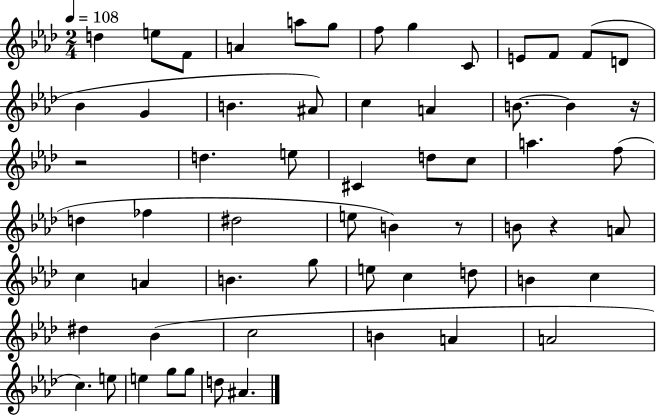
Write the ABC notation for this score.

X:1
T:
M:2/4
L:1/8
Q:1/4=108
K:Ab
=d2 =e F | =A2 =a g | f g2 C | =E F (F =D |
B2 G2 | =B3 ^A) | c2 =A2 | =B3/2- =B2 z/2 |
z4 | =d3 =e | ^C2 =d =c | =a3 (f |
=d2 _f2 | ^d4 | =e =B2) z | =B z2 =A |
c2 =A2 | =B3 g | =e c2 =d | =B2 c2 |
^d2 (B2 | c4 | =B2 =A2 | =A4 |
c3) =e | =e2 g g | =d ^A3 |]